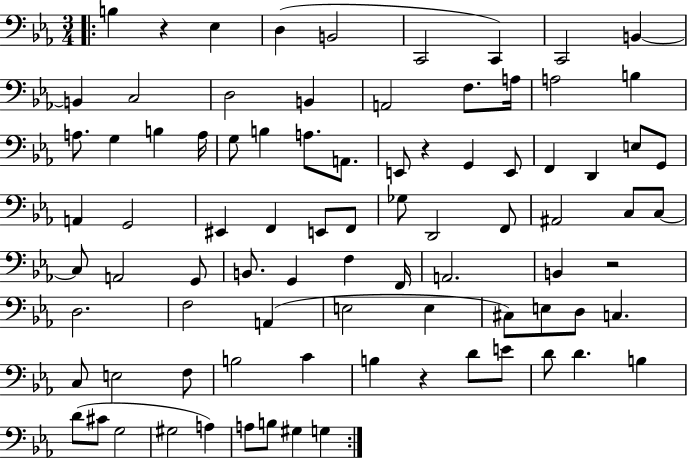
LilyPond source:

{
  \clef bass
  \numericTimeSignature
  \time 3/4
  \key ees \major
  \repeat volta 2 { \bar ".|:" b4 r4 ees4 | d4( b,2 | c,2 c,4) | c,2 b,4~ | \break b,4 c2 | d2 b,4 | a,2 f8. a16 | a2 b4 | \break a8. g4 b4 a16 | g8 b4 a8. a,8. | e,8 r4 g,4 e,8 | f,4 d,4 e8 g,8 | \break a,4 g,2 | eis,4 f,4 e,8 f,8 | ges8 d,2 f,8 | ais,2 c8 c8~ | \break c8 a,2 g,8 | b,8. g,4 f4 f,16 | a,2. | b,4 r2 | \break d2. | f2 a,4( | e2 e4 | cis8) e8 d8 c4. | \break c8 e2 f8 | b2 c'4 | b4 r4 d'8 e'8 | d'8 d'4. b4 | \break d'8( cis'8 g2 | gis2 a4) | a8 b8 gis4 g4 | }
}